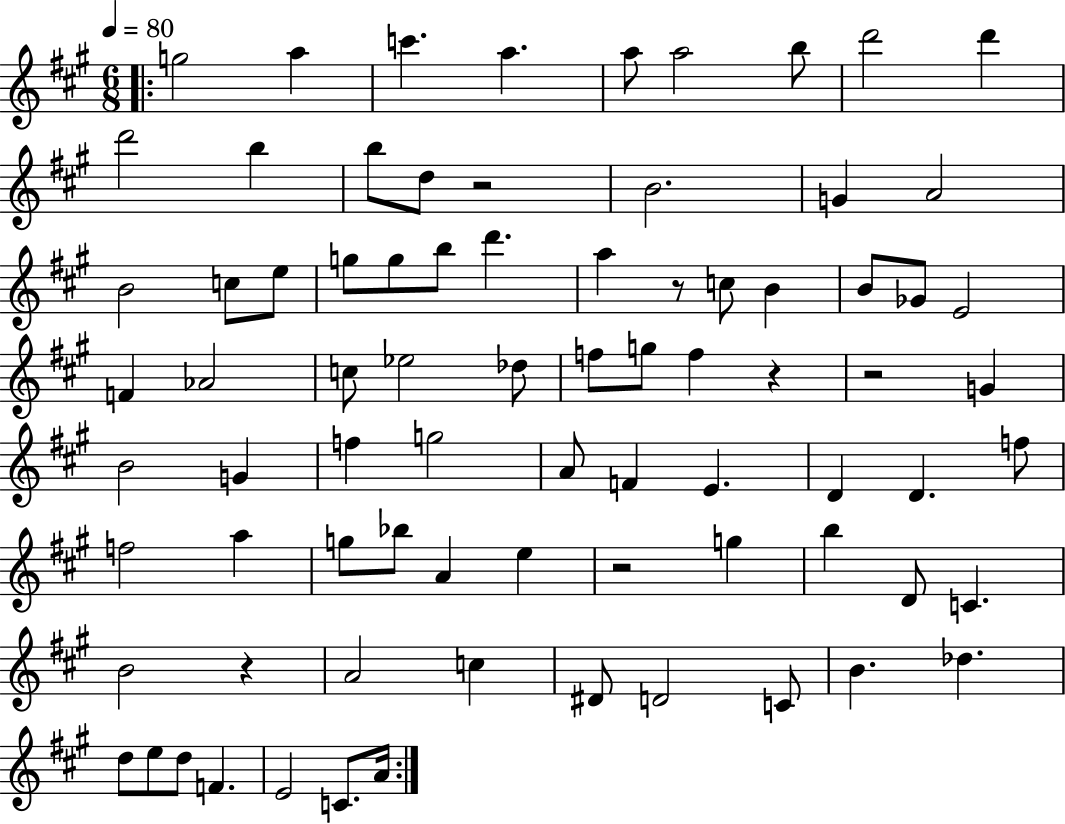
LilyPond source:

{
  \clef treble
  \numericTimeSignature
  \time 6/8
  \key a \major
  \tempo 4 = 80
  \repeat volta 2 { \bar ".|:" g''2 a''4 | c'''4. a''4. | a''8 a''2 b''8 | d'''2 d'''4 | \break d'''2 b''4 | b''8 d''8 r2 | b'2. | g'4 a'2 | \break b'2 c''8 e''8 | g''8 g''8 b''8 d'''4. | a''4 r8 c''8 b'4 | b'8 ges'8 e'2 | \break f'4 aes'2 | c''8 ees''2 des''8 | f''8 g''8 f''4 r4 | r2 g'4 | \break b'2 g'4 | f''4 g''2 | a'8 f'4 e'4. | d'4 d'4. f''8 | \break f''2 a''4 | g''8 bes''8 a'4 e''4 | r2 g''4 | b''4 d'8 c'4. | \break b'2 r4 | a'2 c''4 | dis'8 d'2 c'8 | b'4. des''4. | \break d''8 e''8 d''8 f'4. | e'2 c'8. a'16 | }
}